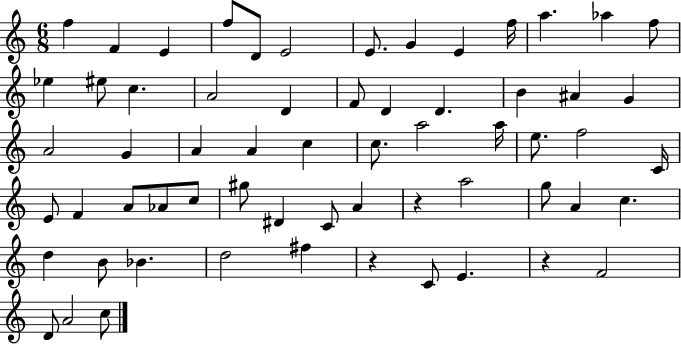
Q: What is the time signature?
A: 6/8